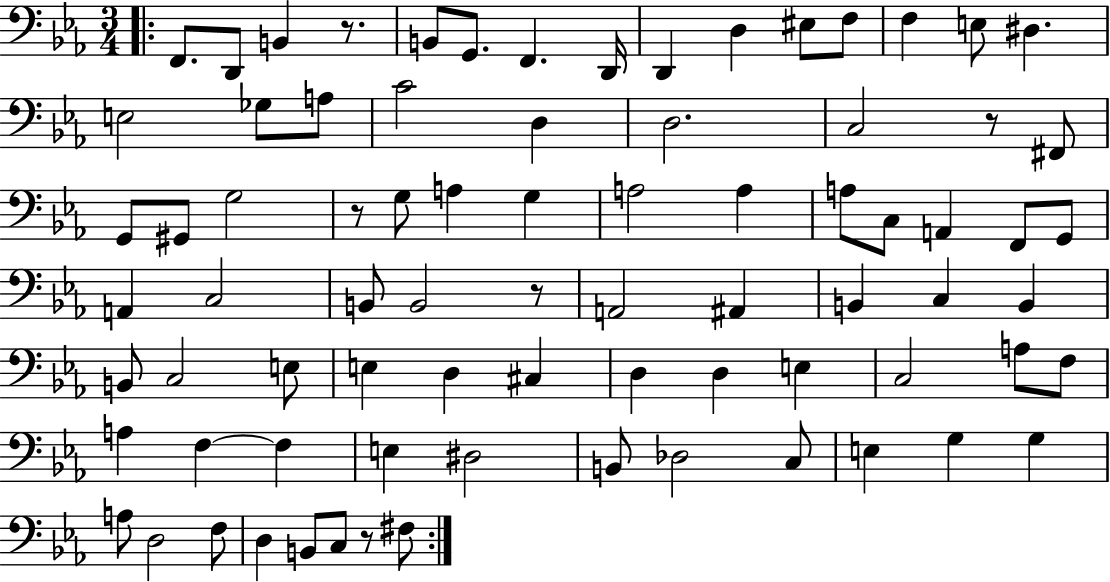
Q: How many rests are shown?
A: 5